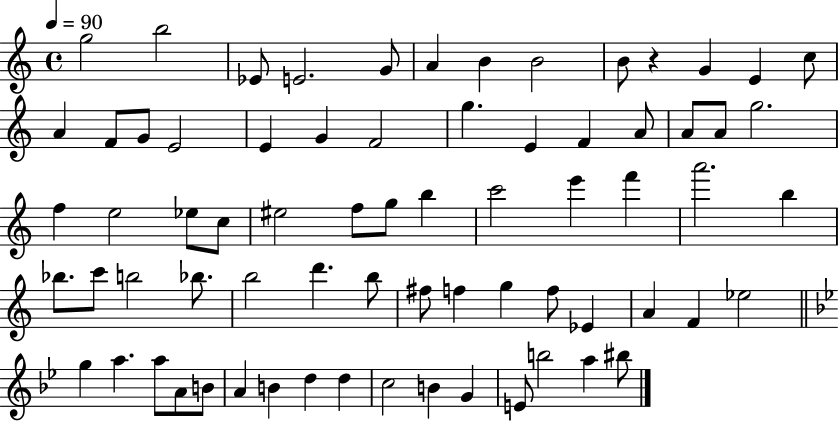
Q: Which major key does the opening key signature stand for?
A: C major